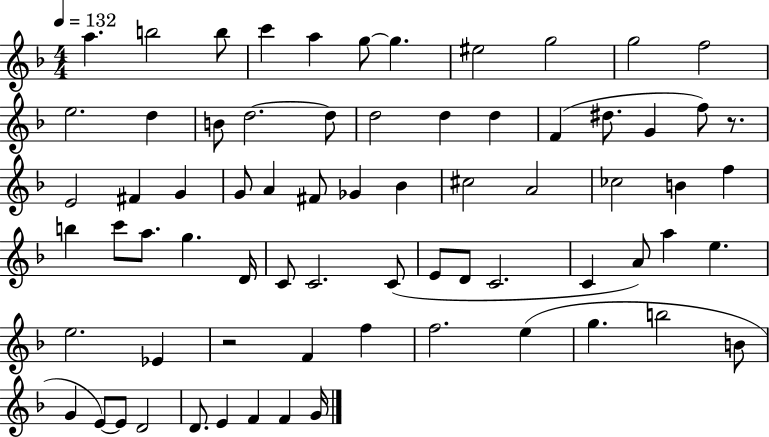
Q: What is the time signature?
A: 4/4